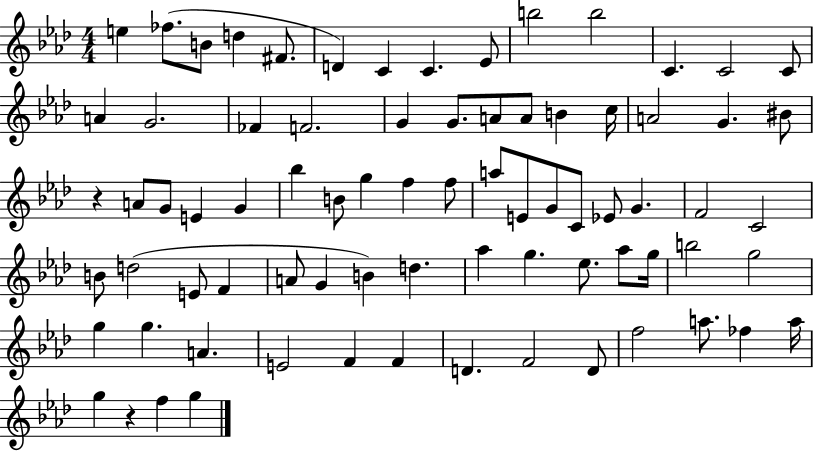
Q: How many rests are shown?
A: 2